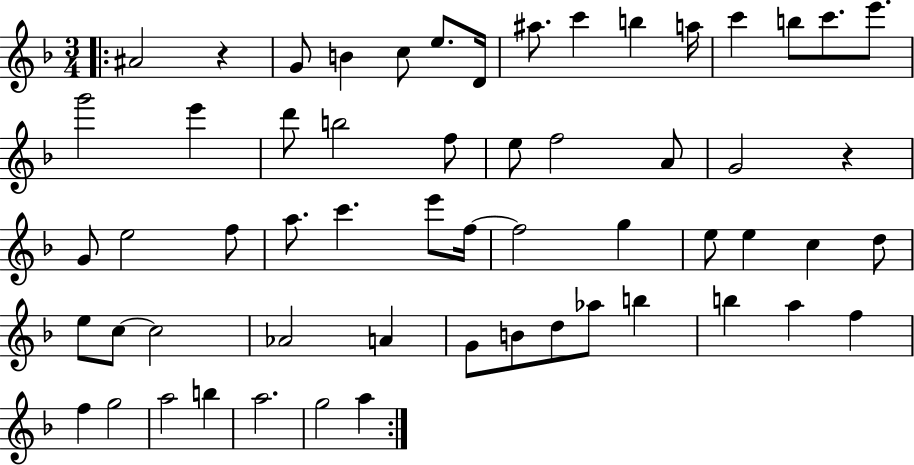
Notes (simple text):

A#4/h R/q G4/e B4/q C5/e E5/e. D4/s A#5/e. C6/q B5/q A5/s C6/q B5/e C6/e. E6/e. G6/h E6/q D6/e B5/h F5/e E5/e F5/h A4/e G4/h R/q G4/e E5/h F5/e A5/e. C6/q. E6/e F5/s F5/h G5/q E5/e E5/q C5/q D5/e E5/e C5/e C5/h Ab4/h A4/q G4/e B4/e D5/e Ab5/e B5/q B5/q A5/q F5/q F5/q G5/h A5/h B5/q A5/h. G5/h A5/q